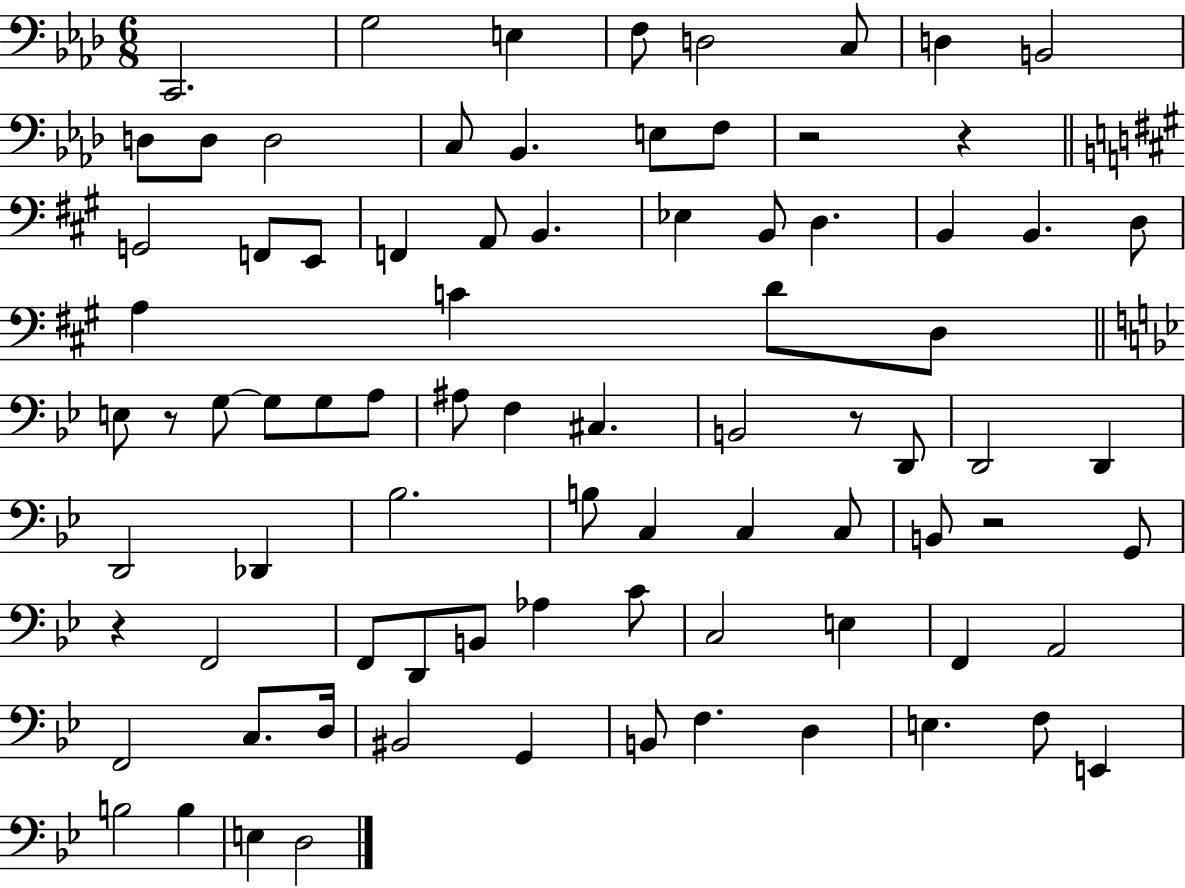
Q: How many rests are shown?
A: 6